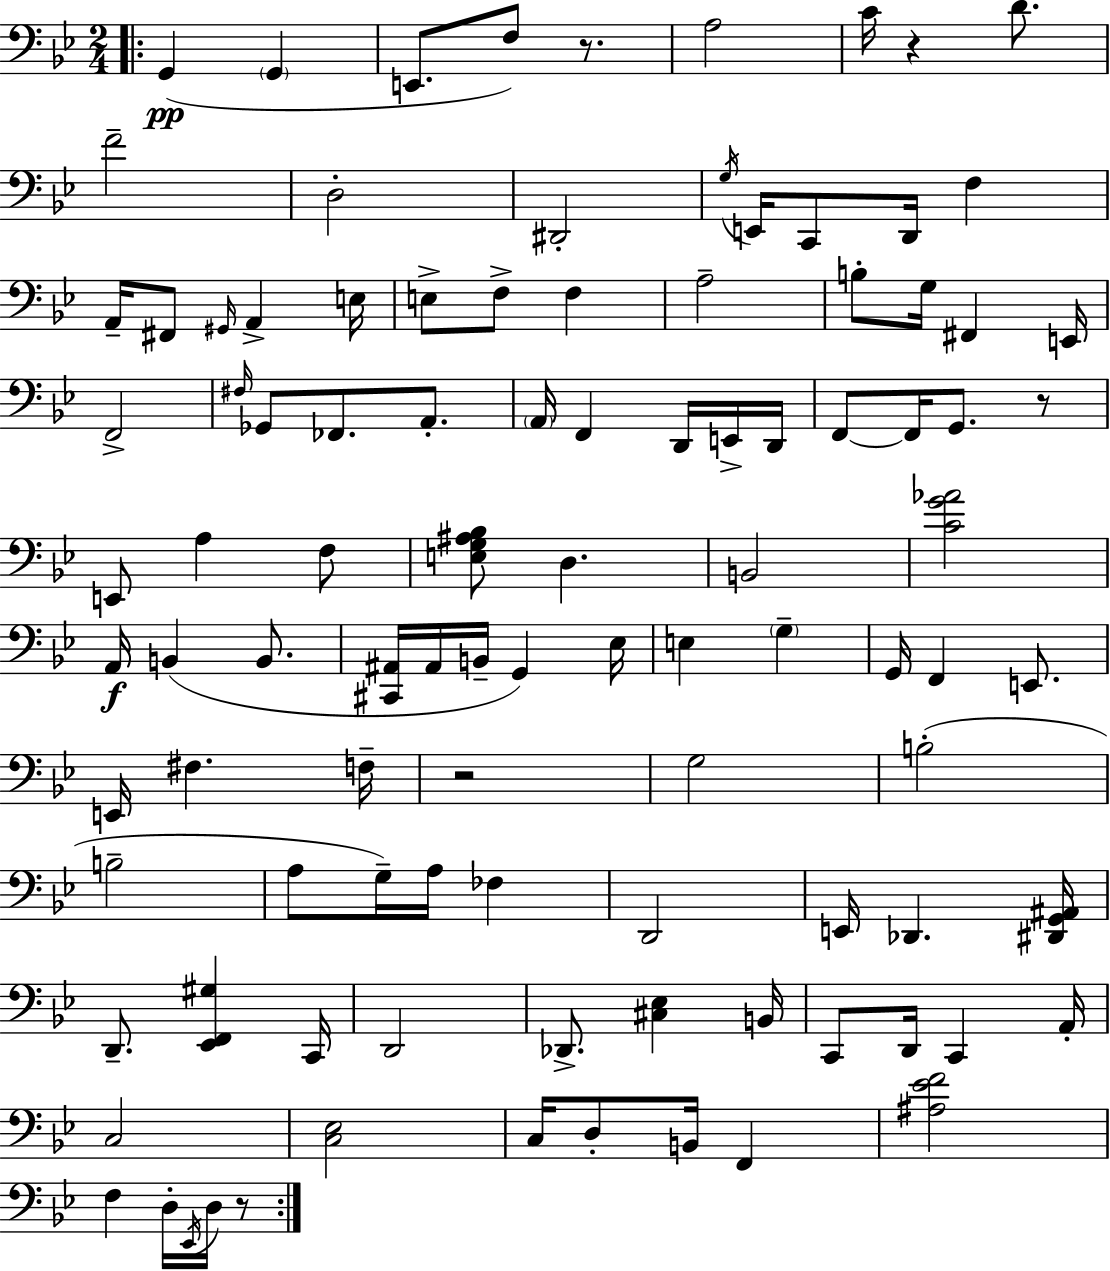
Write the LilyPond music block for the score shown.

{
  \clef bass
  \numericTimeSignature
  \time 2/4
  \key bes \major
  \repeat volta 2 { \bar ".|:" g,4(\pp \parenthesize g,4 | e,8. f8) r8. | a2 | c'16 r4 d'8. | \break f'2-- | d2-. | dis,2-. | \acciaccatura { g16 } e,16 c,8 d,16 f4 | \break a,16-- fis,8 \grace { gis,16 } a,4-> e16 | e8-> f8-> f4 | a2-- | b8-. g16 fis,4 e,16 | \break f,2-> | \grace { fis16 } ges,8 fes,8. a,8.-. | \parenthesize a,16 f,4 d,16 e,16-> d,16 | f,8~ f,16 g,8. r8 | \break e,8 a4 f8 | <e g ais bes>8 d4. | b,2 | <c' g' aes'>2 | \break a,16\f b,4( b,8. | <cis, ais,>16 ais,16 b,16-- g,4) ees16 | e4 \parenthesize g4-- | g,16 f,4 e,8. | \break e,16 fis4. f16-- | r2 | g2 | b2-.( | \break b2-- | a8 g16--) a16 fes4 | d,2 | e,16 des,4. <dis, g, ais,>16 | \break d,8.-- <ees, f, gis>4 c,16 | d,2 | des,8.-> <cis ees>4 b,16 | c,8 d,16 c,4 a,16-. | \break c2 | <c ees>2 | c16 d8-. b,16 f,4 | <ais ees' f'>2 | \break f4 d16-. \acciaccatura { ees,16 } d16 r8 | }
}